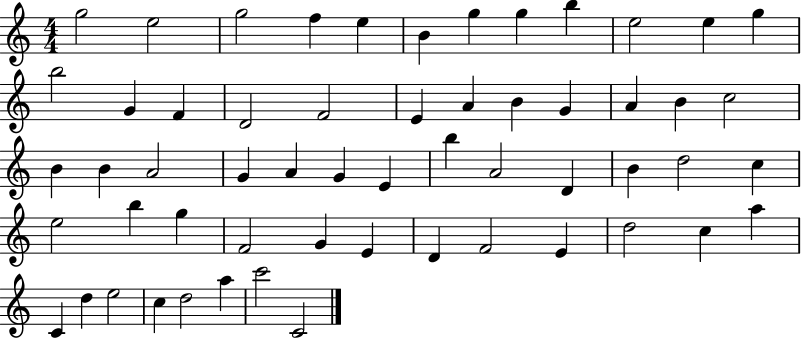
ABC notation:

X:1
T:
M:4/4
L:1/8
K:C
g4 e4 | g4 f2 e2 | B2 g2 g2 b2 | e4 e2 g2 |
b4 G2 F2 | D4 F4 | E2 A2 B2 G2 | A2 B2 c4 |
B2 B2 A4 | G2 A2 G2 E2 | b2 A4 D2 | B2 d4 c2 |
e4 b2 g2 | F4 G2 E2 | D2 F4 E2 | d4 c2 a2 |
C2 d2 e4 | c2 d4 a2 | c'4 C4 |]